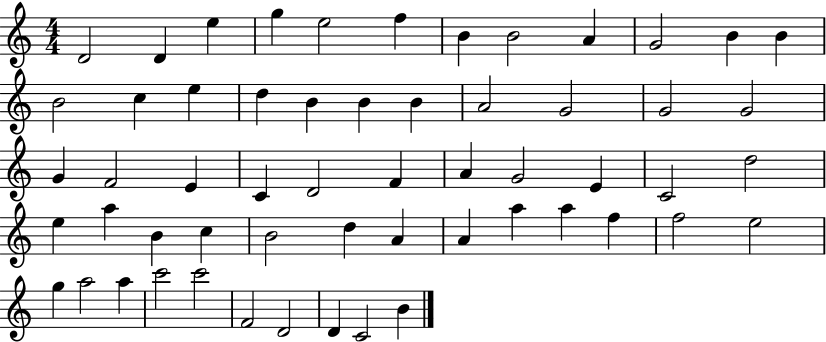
D4/h D4/q E5/q G5/q E5/h F5/q B4/q B4/h A4/q G4/h B4/q B4/q B4/h C5/q E5/q D5/q B4/q B4/q B4/q A4/h G4/h G4/h G4/h G4/q F4/h E4/q C4/q D4/h F4/q A4/q G4/h E4/q C4/h D5/h E5/q A5/q B4/q C5/q B4/h D5/q A4/q A4/q A5/q A5/q F5/q F5/h E5/h G5/q A5/h A5/q C6/h C6/h F4/h D4/h D4/q C4/h B4/q